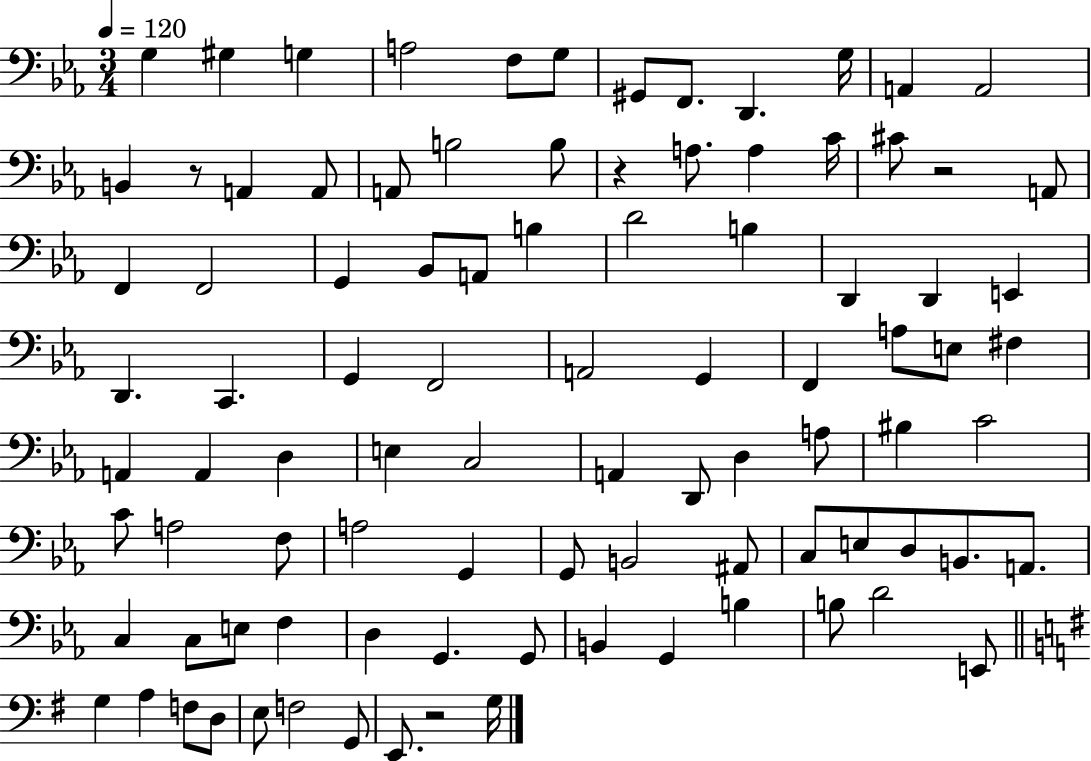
X:1
T:
M:3/4
L:1/8
Q:1/4=120
K:Eb clef=bass
G,2 ^G,2 =G,2 | =A,4 F, G, | ^G,, F,,3/2 D,,3 =G,/2 | =A,,2 =A,,4 |
=B,,2 z =A,,2 =A,, | =A,, =B,4 =B, | z2 =A,3/2 =A,2 C/2 | ^C z4 =A,, |
F,,2 F,,4 | G,,2 B,, =A,, =B,2 | D4 =B,2 | D,,2 D,,2 =E,,2 |
D,,3 C,,3 | G,,2 F,,4 | =A,,4 G,,2 | F,,2 =A, =E, ^F,2 |
=A,,2 =A,,2 D,2 | =E,2 C,4 | =A,,2 D,, D,2 =A, | ^B,2 C4 |
C =A,4 F, | =A,4 G,,2 | G,, =B,,4 ^A,, | C, =E, D, =B,,3/2 =A,,3/2 |
C,2 C, =E, F,2 | D,2 G,,3 G,, | =B,,2 G,,2 =B,2 | =B, D4 =E,, ||
K:G clef=bass
G,2 A,2 =F, D, | E, =F,4 G,, | E,,3/2 z4 G,/2 |]